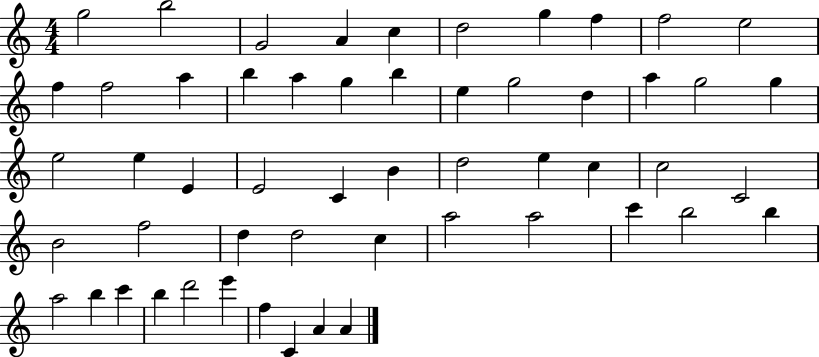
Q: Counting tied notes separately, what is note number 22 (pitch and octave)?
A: G5